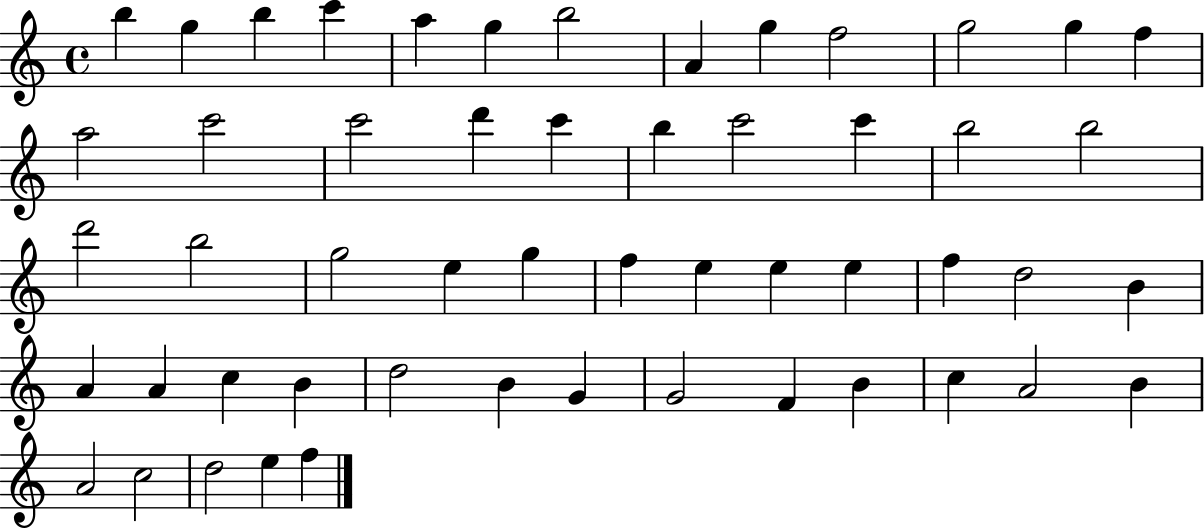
B5/q G5/q B5/q C6/q A5/q G5/q B5/h A4/q G5/q F5/h G5/h G5/q F5/q A5/h C6/h C6/h D6/q C6/q B5/q C6/h C6/q B5/h B5/h D6/h B5/h G5/h E5/q G5/q F5/q E5/q E5/q E5/q F5/q D5/h B4/q A4/q A4/q C5/q B4/q D5/h B4/q G4/q G4/h F4/q B4/q C5/q A4/h B4/q A4/h C5/h D5/h E5/q F5/q